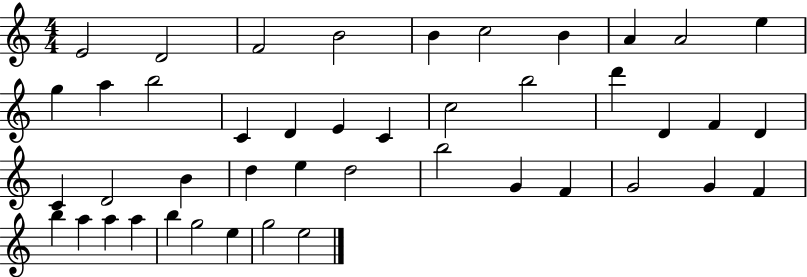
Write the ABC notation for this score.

X:1
T:
M:4/4
L:1/8
K:C
E4 D4 | F4 B4 | B2 c4 B2 | A2 A4 e2 |
g2 a2 b4 | C2 D2 E2 C2 | c4 b4 | d'2 D2 F2 D2 |
C2 D4 B2 | d2 e2 d4 | b4 G2 F2 | G4 G2 F2 |
b2 a2 a2 a2 | b2 g4 e2 | g4 e4 |]